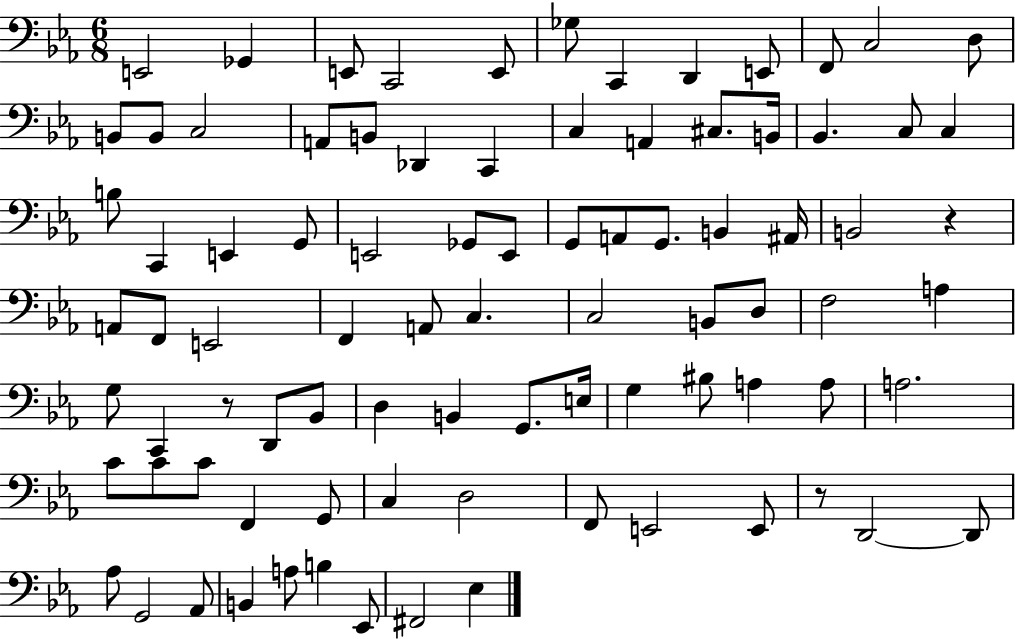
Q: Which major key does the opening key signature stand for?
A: Eb major